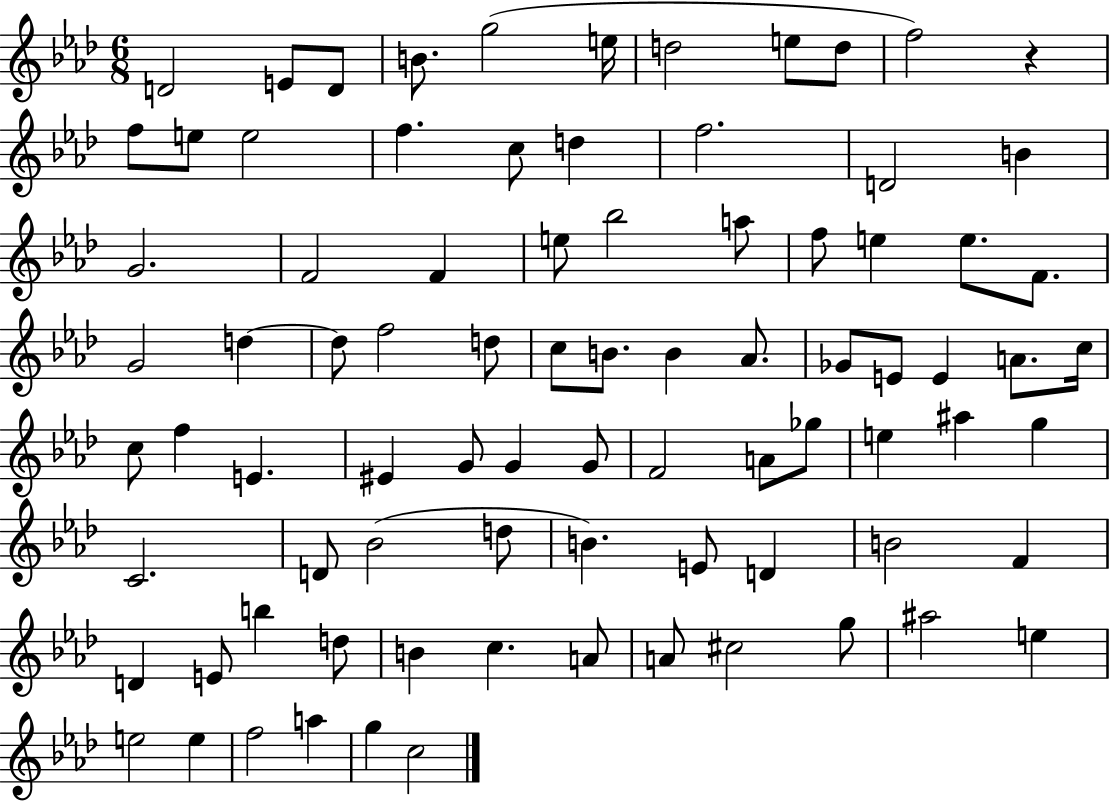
D4/h E4/e D4/e B4/e. G5/h E5/s D5/h E5/e D5/e F5/h R/q F5/e E5/e E5/h F5/q. C5/e D5/q F5/h. D4/h B4/q G4/h. F4/h F4/q E5/e Bb5/h A5/e F5/e E5/q E5/e. F4/e. G4/h D5/q D5/e F5/h D5/e C5/e B4/e. B4/q Ab4/e. Gb4/e E4/e E4/q A4/e. C5/s C5/e F5/q E4/q. E#4/q G4/e G4/q G4/e F4/h A4/e Gb5/e E5/q A#5/q G5/q C4/h. D4/e Bb4/h D5/e B4/q. E4/e D4/q B4/h F4/q D4/q E4/e B5/q D5/e B4/q C5/q. A4/e A4/e C#5/h G5/e A#5/h E5/q E5/h E5/q F5/h A5/q G5/q C5/h